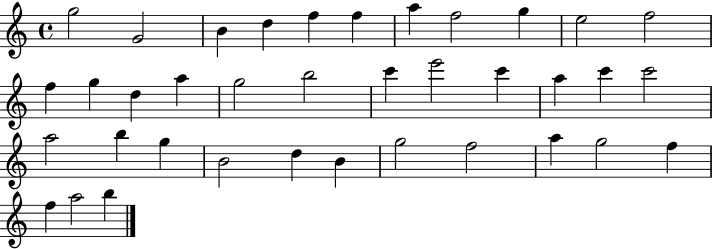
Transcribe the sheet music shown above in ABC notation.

X:1
T:
M:C
L:1/8
K:C
g4 G4 | B2 d2 f2 f2 | a2 f4 g2 | e4 f4 |
f2 g2 d2 a2 | g4 b4 | c'2 e'4 c'2 | a2 c'2 c'4 |
a4 b2 g2 | B4 d2 B2 | g4 f4 | a2 g4 f2 |
f2 a4 b2 |]